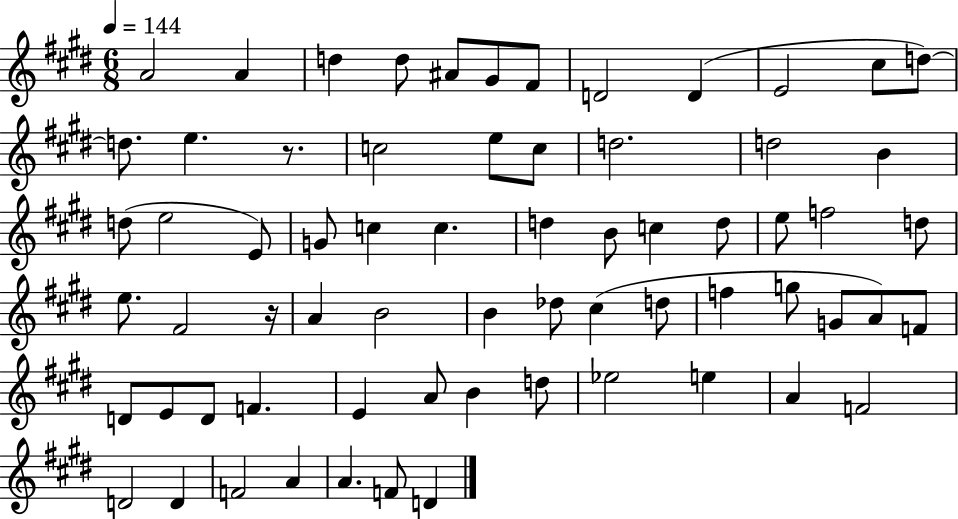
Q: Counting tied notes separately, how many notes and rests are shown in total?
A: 67